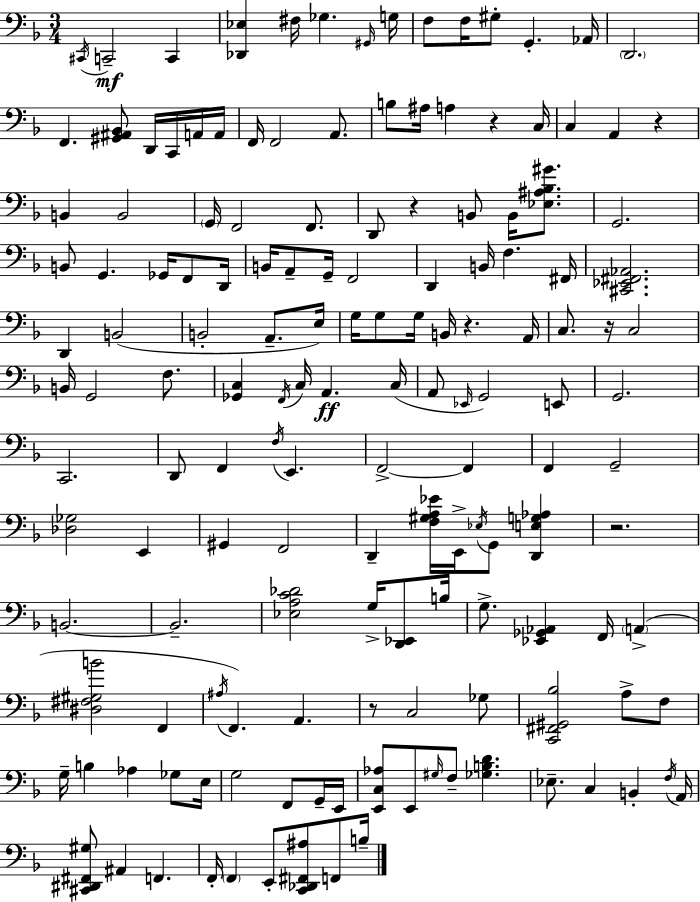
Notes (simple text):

{C#2/s} C2/h C2/q [Db2,Eb3]/q F#3/s Gb3/q. {G#2/s} G3/s F3/e F3/s G#3/e G2/q. Ab2/s D2/h. F2/q. [G#2,A#2,Bb2]/e D2/s C2/s A2/s A2/s F2/s F2/h A2/e. B3/e A#3/s A3/q R/q C3/s C3/q A2/q R/q B2/q B2/h G2/s F2/h F2/e. D2/e R/q B2/e B2/s [Eb3,A#3,Bb3,G#4]/e. G2/h. B2/e G2/q. Gb2/s F2/e D2/s B2/s A2/e G2/s F2/h D2/q B2/s F3/q. F#2/s [C#2,Eb2,F#2,Ab2]/h. D2/q B2/h B2/h A2/e. E3/s G3/s G3/e G3/s B2/s R/q. A2/s C3/e. R/s C3/h B2/s G2/h F3/e. [Gb2,C3]/q {F2/s} C3/s A2/q. C3/s A2/e {Eb2/s} G2/h E2/e G2/h. C2/h. D2/e F2/q {F3/s} E2/q. F2/h F2/q F2/q G2/h [Db3,Gb3]/h E2/q G#2/q F2/h D2/q [F3,G#3,A3,Eb4]/s E2/s {Eb3/s} G2/e [D2,E3,G3,Ab3]/q R/h. B2/h. B2/h. [Eb3,A3,C4,Db4]/h G3/s [D2,Eb2]/e B3/s G3/e. [Eb2,Gb2,Ab2]/q F2/s A2/q [D#3,F#3,G#3,B4]/h F2/q {A#3/s} F2/q. A2/q. R/e C3/h Gb3/e [C2,F#2,G#2,Bb3]/h A3/e F3/e G3/s B3/q Ab3/q Gb3/e E3/s G3/h F2/e G2/s E2/s [E2,C3,Ab3]/e E2/e {G#3/s} F3/e [Gb3,B3,D4]/q. Eb3/e. C3/q B2/q {F3/s} A2/s [C#2,D#2,F#2,G#3]/e A#2/q F2/q. F2/s F2/q E2/e [C2,Db2,F#2,A#3]/e F2/e B3/s